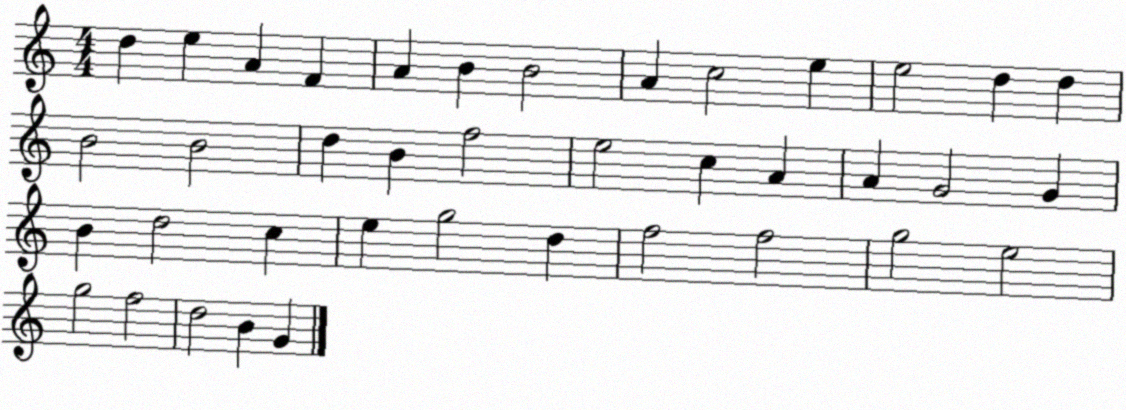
X:1
T:
M:4/4
L:1/8
K:C
d2 e2 A2 F2 | A2 B2 B4 | A2 c4 e2 | e4 d2 d2 |
B4 B4 | d2 B2 f4 | e4 c2 A2 | A2 G4 G2 |
B2 d4 c2 | e2 g4 d2 | f4 f4 | g4 e4 |
g4 f4 | d4 B2 G2 |]